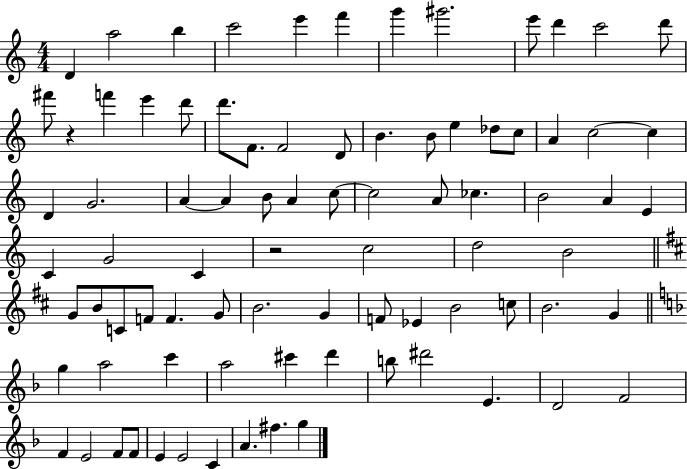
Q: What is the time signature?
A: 4/4